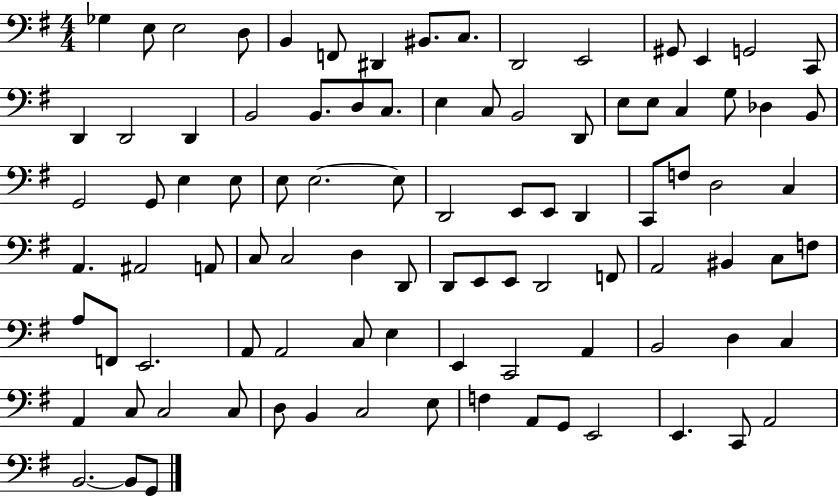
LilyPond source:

{
  \clef bass
  \numericTimeSignature
  \time 4/4
  \key g \major
  ges4 e8 e2 d8 | b,4 f,8 dis,4 bis,8. c8. | d,2 e,2 | gis,8 e,4 g,2 c,8 | \break d,4 d,2 d,4 | b,2 b,8. d8 c8. | e4 c8 b,2 d,8 | e8 e8 c4 g8 des4 b,8 | \break g,2 g,8 e4 e8 | e8 e2.~ e8 | d,2 e,8 e,8 d,4 | c,8 f8 d2 c4 | \break a,4. ais,2 a,8 | c8 c2 d4 d,8 | d,8 e,8 e,8 d,2 f,8 | a,2 bis,4 c8 f8 | \break a8 f,8 e,2. | a,8 a,2 c8 e4 | e,4 c,2 a,4 | b,2 d4 c4 | \break a,4 c8 c2 c8 | d8 b,4 c2 e8 | f4 a,8 g,8 e,2 | e,4. c,8 a,2 | \break b,2.~ b,8 g,8 | \bar "|."
}